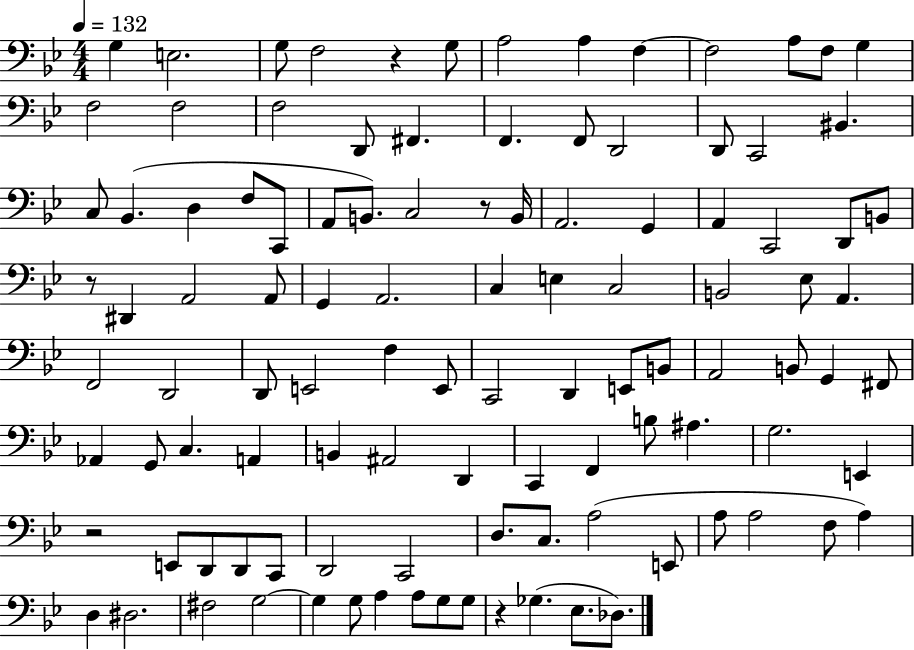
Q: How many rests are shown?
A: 5